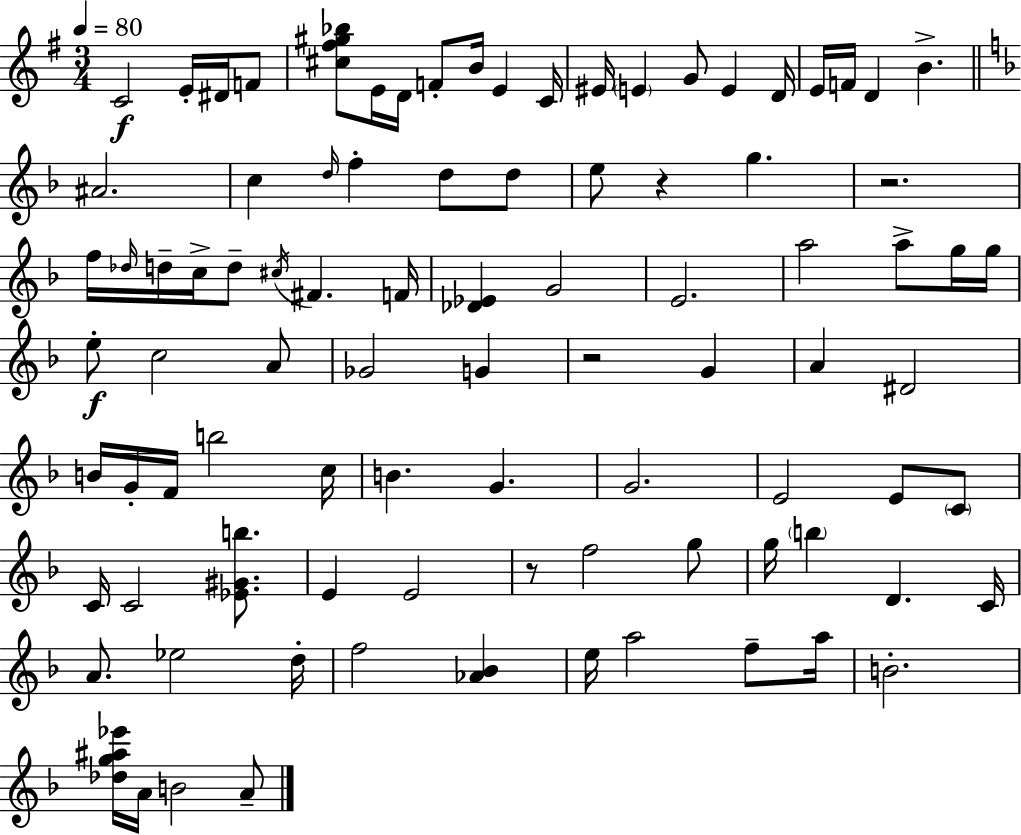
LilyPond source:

{
  \clef treble
  \numericTimeSignature
  \time 3/4
  \key e \minor
  \tempo 4 = 80
  c'2\f e'16-. dis'16 f'8 | <cis'' fis'' gis'' bes''>8 e'16 d'16 f'8-. b'16 e'4 c'16 | eis'16 \parenthesize e'4 g'8 e'4 d'16 | e'16 f'16 d'4 b'4.-> | \break \bar "||" \break \key d \minor ais'2. | c''4 \grace { d''16 } f''4-. d''8 d''8 | e''8 r4 g''4. | r2. | \break f''16 \grace { des''16 } d''16-- c''16-> d''8-- \acciaccatura { cis''16 } fis'4. f'16 | <des' ees'>4 g'2 | e'2. | a''2 a''8-> g''16 g''16 | \break e''8-.\f c''2 a'8 | ges'2 g'4 | r2 g'4 | a'4 dis'2 | \break b'16 g'16-. f'16 b''2 c''16 | b'4. g'4. | g'2. | e'2 e'8 \parenthesize c'8 | \break c'16 c'2 <ees' gis' b''>8. | e'4 e'2 | r8 f''2 g''8 | g''16 \parenthesize b''4 d'4. c'16 | \break a'8. ees''2 d''16-. | f''2 <aes' bes'>4 | e''16 a''2 f''8-- a''16 | b'2.-. | \break <des'' g'' ais'' ees'''>16 a'16 b'2 a'8-- | \bar "|."
}